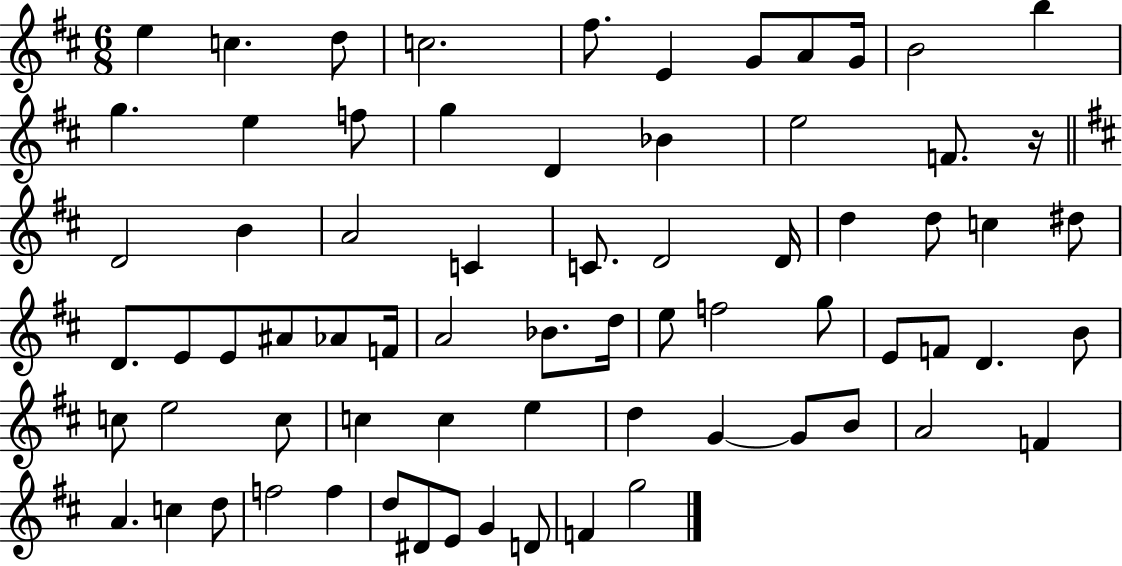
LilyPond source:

{
  \clef treble
  \numericTimeSignature
  \time 6/8
  \key d \major
  e''4 c''4. d''8 | c''2. | fis''8. e'4 g'8 a'8 g'16 | b'2 b''4 | \break g''4. e''4 f''8 | g''4 d'4 bes'4 | e''2 f'8. r16 | \bar "||" \break \key d \major d'2 b'4 | a'2 c'4 | c'8. d'2 d'16 | d''4 d''8 c''4 dis''8 | \break d'8. e'8 e'8 ais'8 aes'8 f'16 | a'2 bes'8. d''16 | e''8 f''2 g''8 | e'8 f'8 d'4. b'8 | \break c''8 e''2 c''8 | c''4 c''4 e''4 | d''4 g'4~ g'8 b'8 | a'2 f'4 | \break a'4. c''4 d''8 | f''2 f''4 | d''8 dis'8 e'8 g'4 d'8 | f'4 g''2 | \break \bar "|."
}